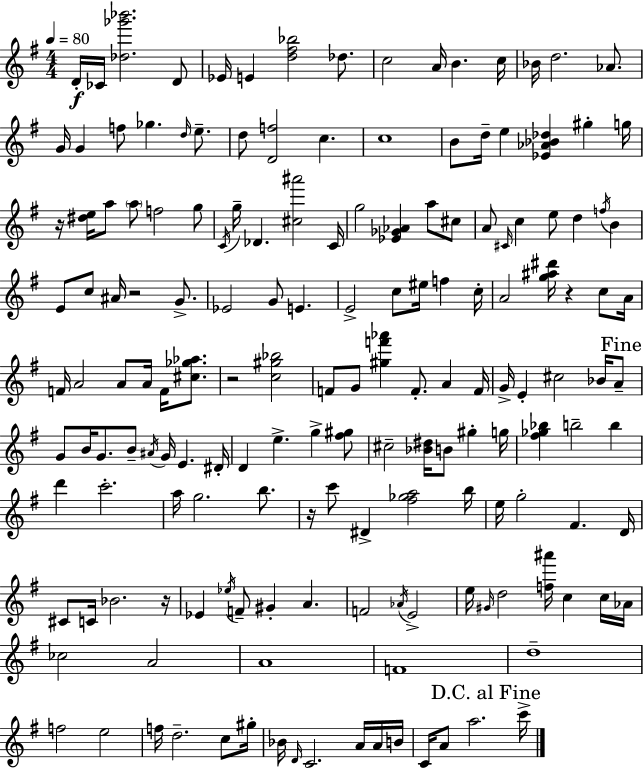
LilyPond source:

{
  \clef treble
  \numericTimeSignature
  \time 4/4
  \key e \minor
  \tempo 4 = 80
  d'16-.\f ces'16 <des'' ges''' bes'''>2. d'8 | ees'16 e'4 <d'' fis'' bes''>2 des''8. | c''2 a'16 b'4. c''16 | bes'16 d''2. aes'8. | \break g'16 g'4 f''8 ges''4. \grace { d''16 } e''8.-- | d''8 <d' f''>2 c''4. | c''1 | b'8 d''16-- e''4 <ees' aes' bes' des''>4 gis''4-. g''16 | \break r16 <dis'' e''>16 a''8 \parenthesize a''8 f''2 g''8 | \acciaccatura { c'16 } g''16-- des'4. <cis'' ais'''>2 c'16 | g''2 <ees' ges' aes'>4 a''8 cis''8 | a'8 \grace { cis'16 } c''4 e''8 d''4 \acciaccatura { f''16 } b'4 | \break e'8 c''8 ais'16 r2 g'8.-> | ees'2 g'8 e'4. | e'2-> c''8 eis''16 f''4 c''16-. | a'2 <g'' ais'' dis'''>16 r4 c''8 a'16 | \break f'16 a'2 a'8 a'16 f'16 <cis'' ges'' aes''>8. | r2 <c'' gis'' bes''>2 | f'8 g'8 <gis'' f''' aes'''>4 f'8.-. a'4 f'16 | g'16-> e'4-. cis''2 bes'16 a'8-- | \break \once \override Score.RehearsalMark.break-visibility = #begin-of-line-invisible \once \override Score.RehearsalMark.self-alignment-X = #RIGHT \mark "Fine" g'8 b'16 g'8. b'8-- \acciaccatura { ais'16 } g'16 e'4. dis'16-. | d'4 e''4.-> g''4-> <fis'' gis''>8 | cis''2-- <bes' dis''>16 b'8 gis''4-. g''16 | <fis'' ges'' bes''>4 b''2-- b''4 | \break d'''4 c'''2.-. | a''16 g''2. b''8. | r16 c'''8 dis'4-> <fis'' ges'' a''>2 b''16 | e''16 g''2-. fis'4. d'16 | \break cis'8 c'16 bes'2. r16 | ees'4 \acciaccatura { ees''16 } f'8-- gis'4-. a'4. | f'2 \acciaccatura { aes'16 } e'2-> | e''16 \grace { gis'16 } d''2 <f'' ais'''>16 c''4 c''16 aes'16 | \break ces''2 a'2 | a'1 | f'1 | d''1-- | \break f''2 e''2 | f''16 d''2.-- c''8 gis''16-. | bes'16 \grace { d'16 } c'2. a'16 a'16 b'16 | c'16 a'8 a''2. c'''16-> | \break \once \override Score.RehearsalMark.break-visibility = #begin-of-line-invisible \once \override Score.RehearsalMark.self-alignment-X = #RIGHT \mark "D.C. al Fine" \bar "|."
}